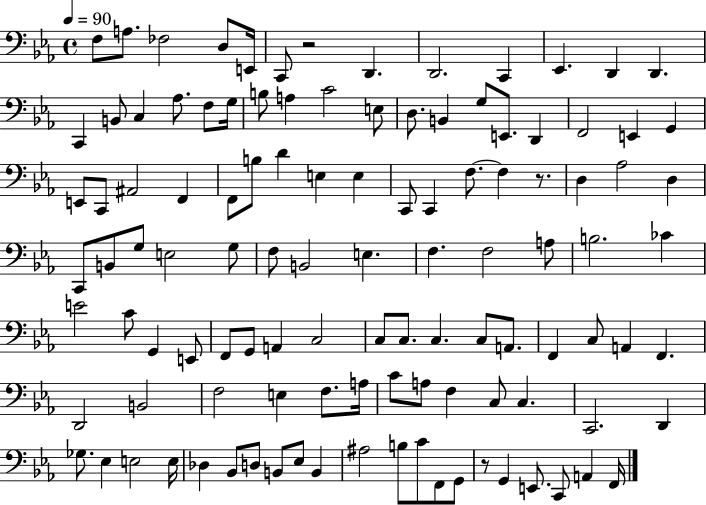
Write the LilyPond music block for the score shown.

{
  \clef bass
  \time 4/4
  \defaultTimeSignature
  \key ees \major
  \tempo 4 = 90
  f8 a8. fes2 d8 e,16 | c,8 r2 d,4. | d,2. c,4 | ees,4. d,4 d,4. | \break c,4 b,8 c4 aes8. f8 g16 | b8 a4 c'2 e8 | d8. b,4 g8 e,8. d,4 | f,2 e,4 g,4 | \break e,8 c,8 ais,2 f,4 | f,8 b8 d'4 e4 e4 | c,8 c,4 f8.~ f4 r8. | d4 aes2 d4 | \break c,8 b,8 g8 e2 g8 | f8 b,2 e4. | f4. f2 a8 | b2. ces'4 | \break e'2 c'8 g,4 e,8 | f,8 g,8 a,4 c2 | c8 c8. c4. c8 a,8. | f,4 c8 a,4 f,4. | \break d,2 b,2 | f2 e4 f8. a16 | c'8 a8 f4 c8 c4. | c,2. d,4 | \break ges8. ees4 e2 e16 | des4 bes,8 d8 b,8 ees8 b,4 | ais2 b8 c'8 f,8 g,8 | r8 g,4 e,8. c,8 a,4 f,16 | \break \bar "|."
}